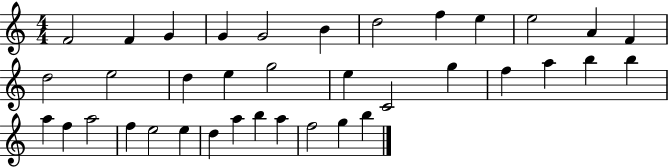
F4/h F4/q G4/q G4/q G4/h B4/q D5/h F5/q E5/q E5/h A4/q F4/q D5/h E5/h D5/q E5/q G5/h E5/q C4/h G5/q F5/q A5/q B5/q B5/q A5/q F5/q A5/h F5/q E5/h E5/q D5/q A5/q B5/q A5/q F5/h G5/q B5/q